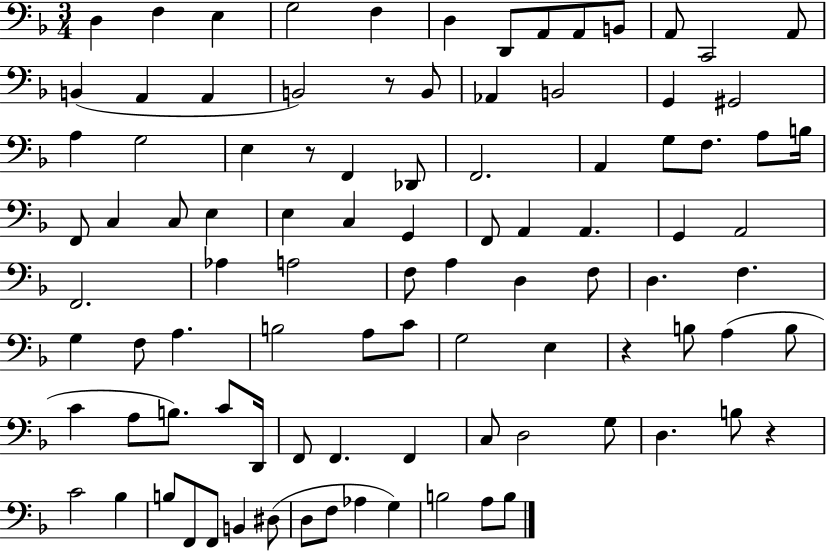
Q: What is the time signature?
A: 3/4